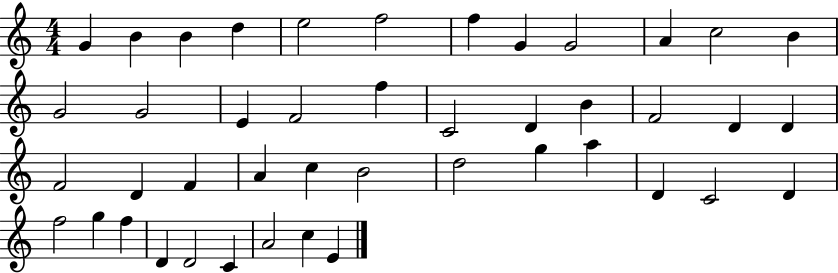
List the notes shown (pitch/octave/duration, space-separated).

G4/q B4/q B4/q D5/q E5/h F5/h F5/q G4/q G4/h A4/q C5/h B4/q G4/h G4/h E4/q F4/h F5/q C4/h D4/q B4/q F4/h D4/q D4/q F4/h D4/q F4/q A4/q C5/q B4/h D5/h G5/q A5/q D4/q C4/h D4/q F5/h G5/q F5/q D4/q D4/h C4/q A4/h C5/q E4/q